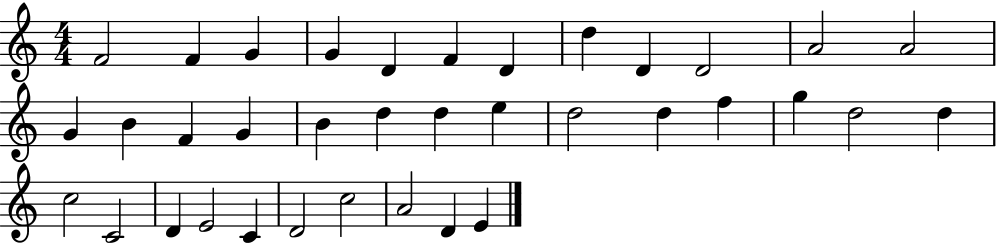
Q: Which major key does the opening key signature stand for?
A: C major